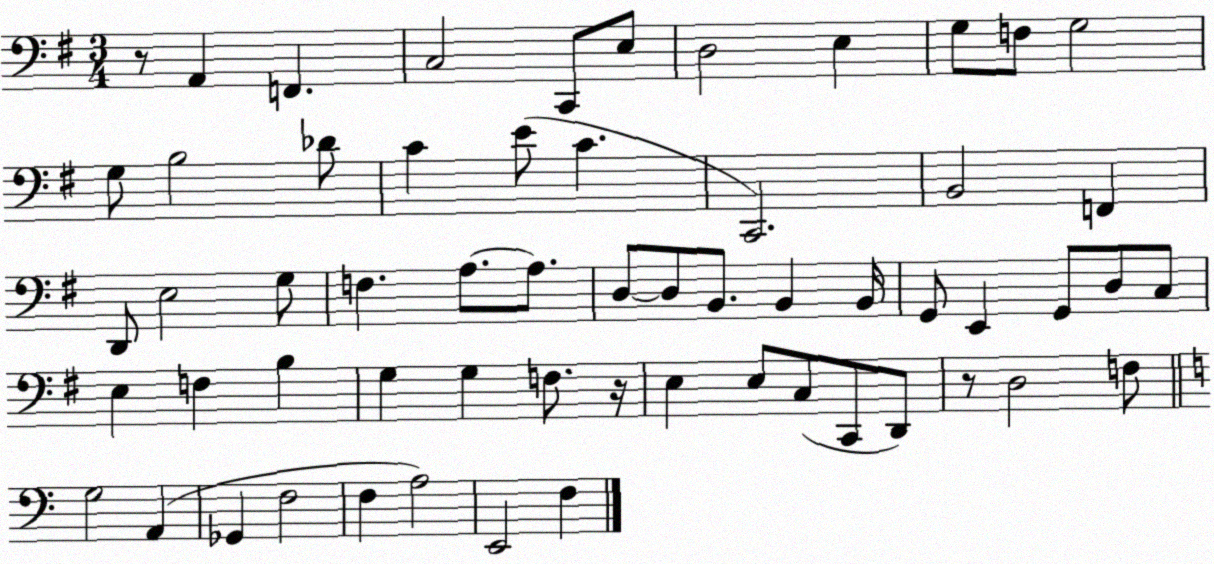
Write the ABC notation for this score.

X:1
T:
M:3/4
L:1/8
K:G clef=bass
z A,,2 =F,,3 | C,4 C,, E, | D,4 E,2 | G, =F, G,4 |
G, B,4 _D | C2 (E C3 | C,,6) | B,,4 =F,,2 |
D,, E,4 G, | =F,3 A,3/2- A,3/2 | D,- D, B,,3/2 B,,2 B,,/2 | G,, E,,2 G,, D, C, |
E,2 =F,2 B,2 | G,2 G,2 =F,3/2 z/2 | E,2 E, (C, C,, D,,) | z D,4 =F, ||
K:C clef=bass
G,4 (A,,2 | _G,,2 F,4 | F,2 A,4) | E,,4 F,2 |]